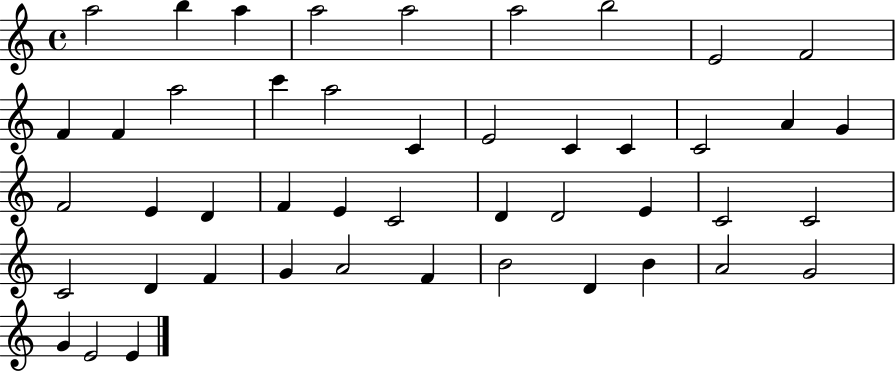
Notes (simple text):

A5/h B5/q A5/q A5/h A5/h A5/h B5/h E4/h F4/h F4/q F4/q A5/h C6/q A5/h C4/q E4/h C4/q C4/q C4/h A4/q G4/q F4/h E4/q D4/q F4/q E4/q C4/h D4/q D4/h E4/q C4/h C4/h C4/h D4/q F4/q G4/q A4/h F4/q B4/h D4/q B4/q A4/h G4/h G4/q E4/h E4/q